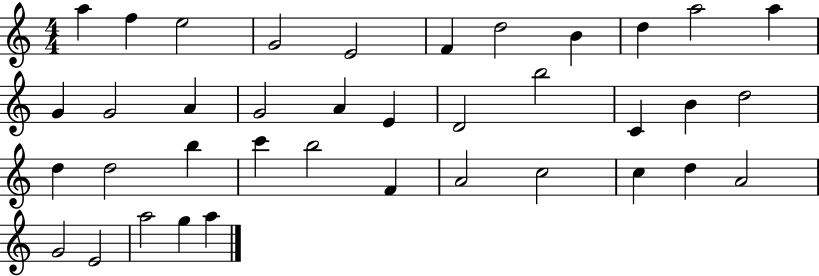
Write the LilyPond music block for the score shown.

{
  \clef treble
  \numericTimeSignature
  \time 4/4
  \key c \major
  a''4 f''4 e''2 | g'2 e'2 | f'4 d''2 b'4 | d''4 a''2 a''4 | \break g'4 g'2 a'4 | g'2 a'4 e'4 | d'2 b''2 | c'4 b'4 d''2 | \break d''4 d''2 b''4 | c'''4 b''2 f'4 | a'2 c''2 | c''4 d''4 a'2 | \break g'2 e'2 | a''2 g''4 a''4 | \bar "|."
}